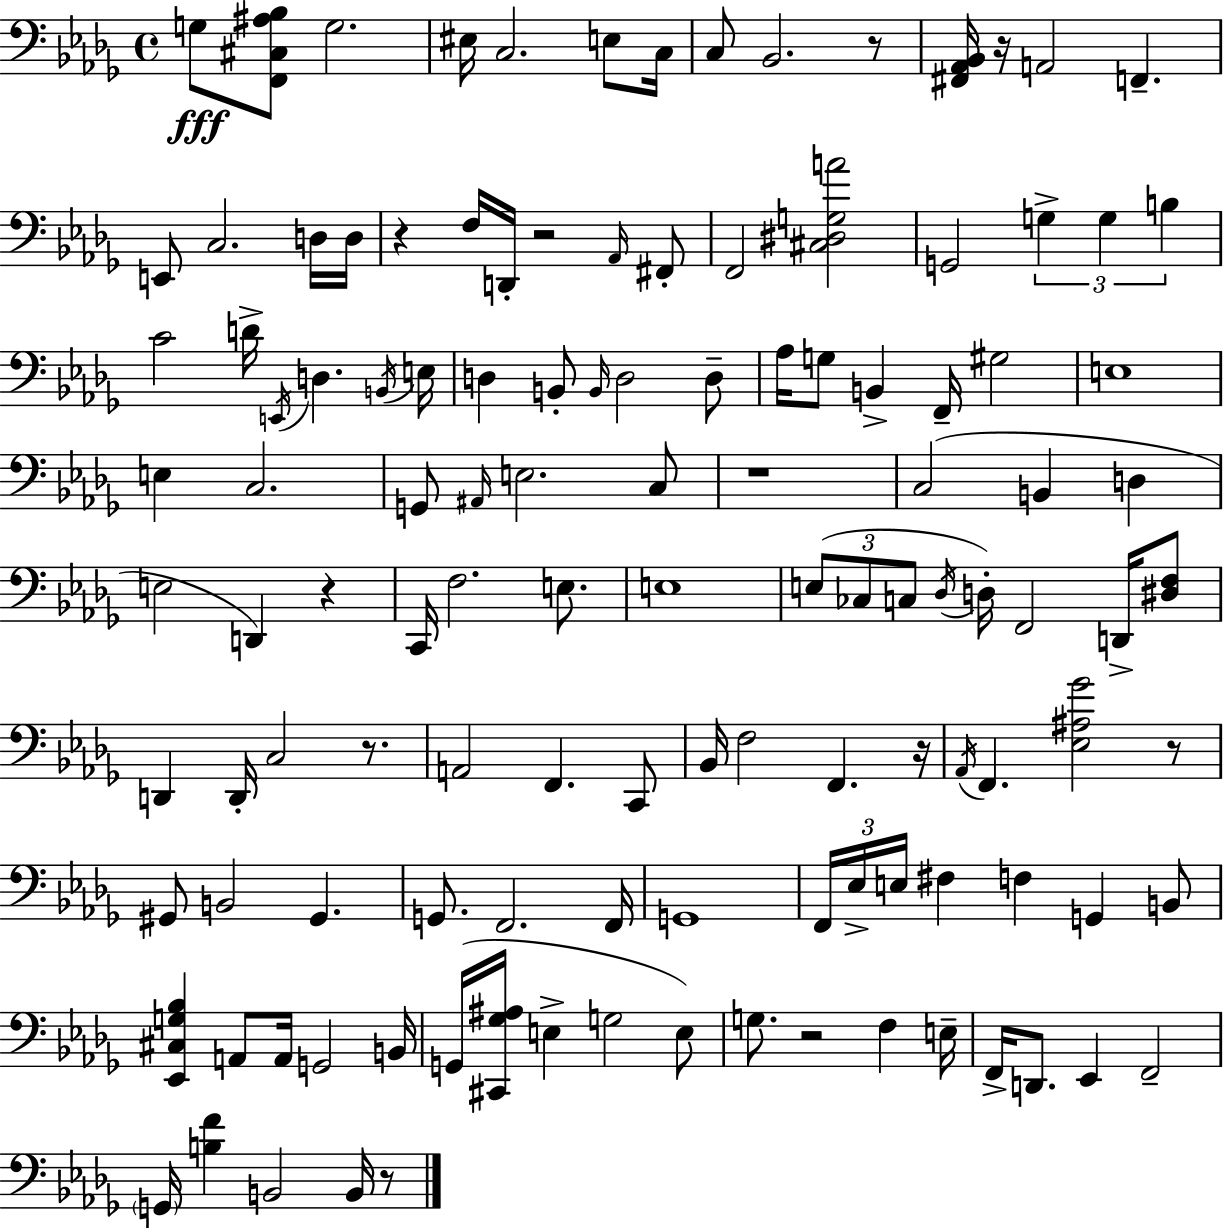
G3/e [F2,C#3,A#3,Bb3]/e G3/h. E#3/s C3/h. E3/e C3/s C3/e Bb2/h. R/e [F#2,Ab2,Bb2]/s R/s A2/h F2/q. E2/e C3/h. D3/s D3/s R/q F3/s D2/s R/h {Ab2/s} F#2/e F2/h [C#3,D#3,G3,A4]/h G2/h 3(G3/q G3/q B3/q) C4/h D4/s {E2/s} D3/q. {B2/s} E3/s D3/q B2/e {B2/s} D3/h D3/e Ab3/s G3/e B2/q F2/s G#3/h E3/w E3/q C3/h. G2/e {A#2/s} E3/h. C3/e R/w C3/h B2/q D3/q E3/h D2/q R/q C2/s F3/h. E3/e. E3/w 3(E3/e Cb3/e C3/e) {Db3/s} D3/s F2/h D2/s [D#3,F3]/e D2/q D2/s C3/h R/e. A2/h F2/q. C2/e Bb2/s F3/h F2/q. R/s {Ab2/s} F2/q. [Eb3,A#3,Gb4]/h R/e G#2/e B2/h G#2/q. G2/e. F2/h. F2/s G2/w 3(F2/s Eb3/s E3/s) F#3/q F3/q G2/q B2/e [Eb2,C#3,G3,Bb3]/q A2/e A2/s G2/h B2/s G2/s [C#2,Gb3,A#3]/s E3/q G3/h E3/e G3/e. R/h F3/q E3/s F2/s D2/e. Eb2/q F2/h G2/s [B3,F4]/q B2/h B2/s R/e